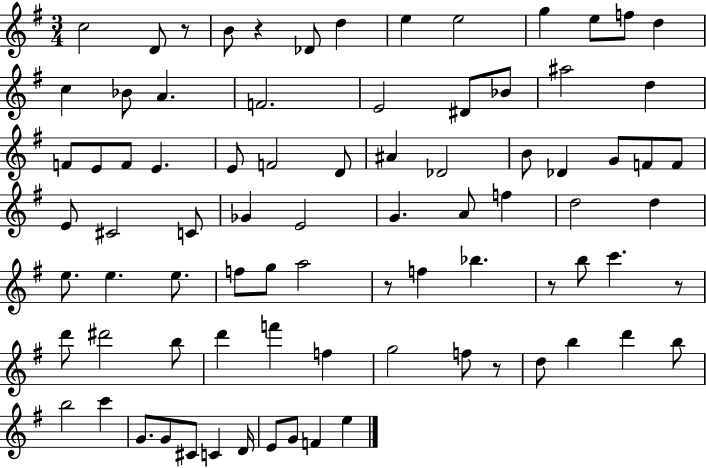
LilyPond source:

{
  \clef treble
  \numericTimeSignature
  \time 3/4
  \key g \major
  c''2 d'8 r8 | b'8 r4 des'8 d''4 | e''4 e''2 | g''4 e''8 f''8 d''4 | \break c''4 bes'8 a'4. | f'2. | e'2 dis'8 bes'8 | ais''2 d''4 | \break f'8 e'8 f'8 e'4. | e'8 f'2 d'8 | ais'4 des'2 | b'8 des'4 g'8 f'8 f'8 | \break e'8 cis'2 c'8 | ges'4 e'2 | g'4. a'8 f''4 | d''2 d''4 | \break e''8. e''4. e''8. | f''8 g''8 a''2 | r8 f''4 bes''4. | r8 b''8 c'''4. r8 | \break d'''8 dis'''2 b''8 | d'''4 f'''4 f''4 | g''2 f''8 r8 | d''8 b''4 d'''4 b''8 | \break b''2 c'''4 | g'8. g'8 cis'8 c'4 d'16 | e'8 g'8 f'4 e''4 | \bar "|."
}